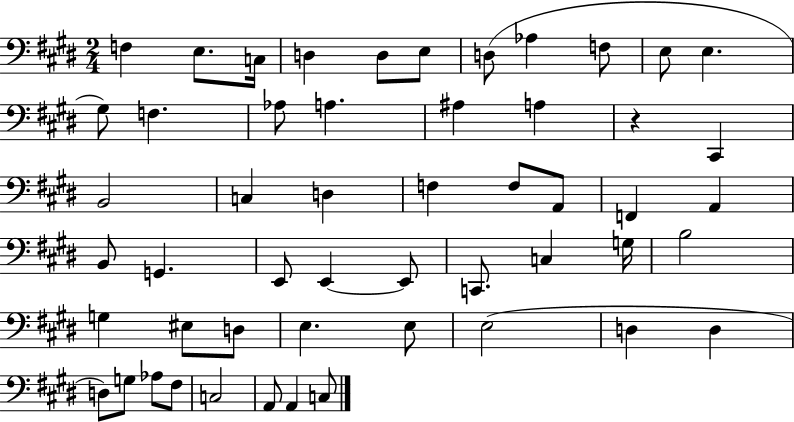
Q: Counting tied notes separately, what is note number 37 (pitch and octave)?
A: E#3